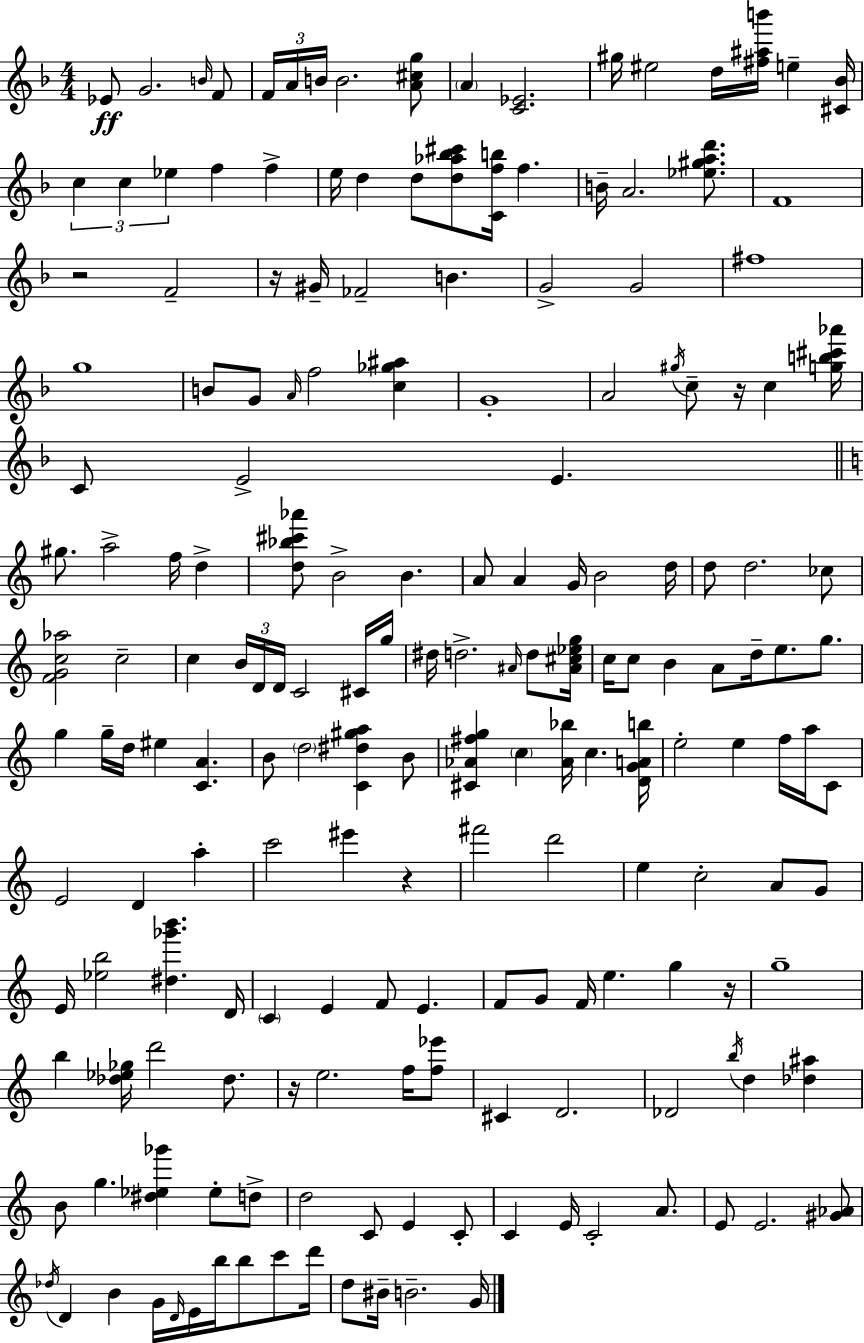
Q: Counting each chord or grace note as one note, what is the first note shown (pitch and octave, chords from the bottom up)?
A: Eb4